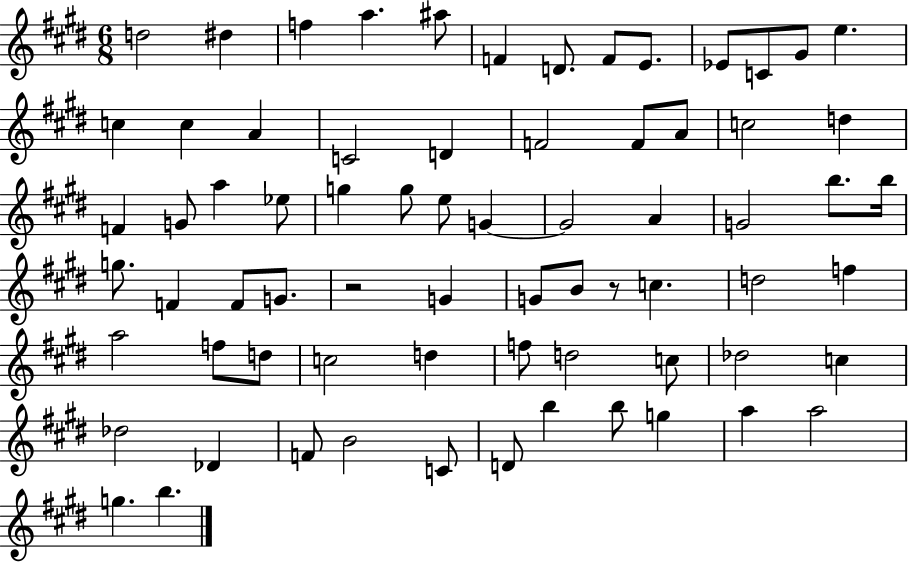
X:1
T:
M:6/8
L:1/8
K:E
=d4 ^d2 | =f2 a3 ^a | =F2 =D3/2 =F E3/2 | _E =C G =e3 |
=c2 =c2 A2 | =C4 =D2 | =F4 =F A | =c4 =d2 |
=F2 =G a2 _e | =g2 =g e =G2- | =G4 A2 | =G4 b3/2 b/2 |
=g3/2 =F2 =F =G3/2 | z4 =G2 | =G B z =c3 | =d4 =f2 |
a4 =f =d | =c4 =d2 | =f =d4 =c | _d4 =c2 |
_d4 _D2 | =F B4 =C | =D b2 b =g2 | a2 a4 |
=g3 b3 |]